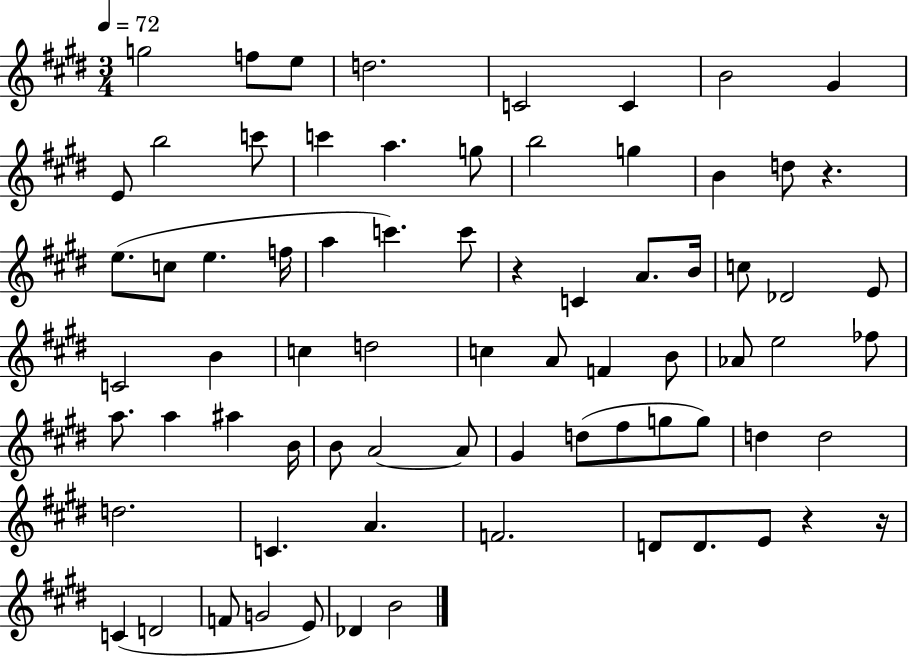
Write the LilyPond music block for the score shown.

{
  \clef treble
  \numericTimeSignature
  \time 3/4
  \key e \major
  \tempo 4 = 72
  g''2 f''8 e''8 | d''2. | c'2 c'4 | b'2 gis'4 | \break e'8 b''2 c'''8 | c'''4 a''4. g''8 | b''2 g''4 | b'4 d''8 r4. | \break e''8.( c''8 e''4. f''16 | a''4 c'''4.) c'''8 | r4 c'4 a'8. b'16 | c''8 des'2 e'8 | \break c'2 b'4 | c''4 d''2 | c''4 a'8 f'4 b'8 | aes'8 e''2 fes''8 | \break a''8. a''4 ais''4 b'16 | b'8 a'2~ a'8 | gis'4 d''8( fis''8 g''8 g''8) | d''4 d''2 | \break d''2. | c'4. a'4. | f'2. | d'8 d'8. e'8 r4 r16 | \break c'4( d'2 | f'8 g'2 e'8) | des'4 b'2 | \bar "|."
}